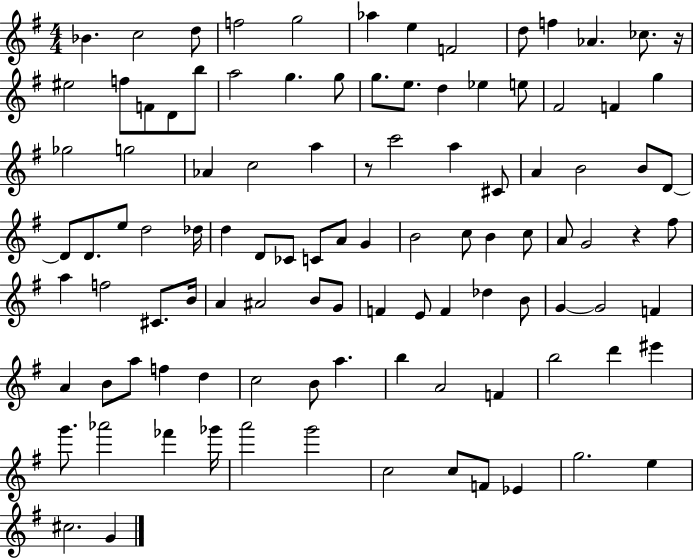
Bb4/q. C5/h D5/e F5/h G5/h Ab5/q E5/q F4/h D5/e F5/q Ab4/q. Cb5/e. R/s E#5/h F5/e F4/e D4/e B5/e A5/h G5/q. G5/e G5/e. E5/e. D5/q Eb5/q E5/e F#4/h F4/q G5/q Gb5/h G5/h Ab4/q C5/h A5/q R/e C6/h A5/q C#4/e A4/q B4/h B4/e D4/e D4/e D4/e. E5/e D5/h Db5/s D5/q D4/e Cb4/e C4/e A4/e G4/q B4/h C5/e B4/q C5/e A4/e G4/h R/q F#5/e A5/q F5/h C#4/e. B4/s A4/q A#4/h B4/e G4/e F4/q E4/e F4/q Db5/q B4/e G4/q G4/h F4/q A4/q B4/e A5/e F5/q D5/q C5/h B4/e A5/q. B5/q A4/h F4/q B5/h D6/q E#6/q G6/e. Ab6/h Fb6/q Gb6/s A6/h G6/h C5/h C5/e F4/e Eb4/q G5/h. E5/q C#5/h. G4/q